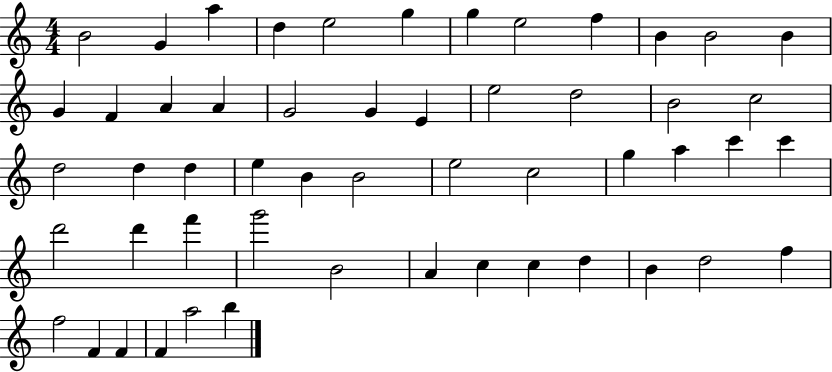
B4/h G4/q A5/q D5/q E5/h G5/q G5/q E5/h F5/q B4/q B4/h B4/q G4/q F4/q A4/q A4/q G4/h G4/q E4/q E5/h D5/h B4/h C5/h D5/h D5/q D5/q E5/q B4/q B4/h E5/h C5/h G5/q A5/q C6/q C6/q D6/h D6/q F6/q G6/h B4/h A4/q C5/q C5/q D5/q B4/q D5/h F5/q F5/h F4/q F4/q F4/q A5/h B5/q